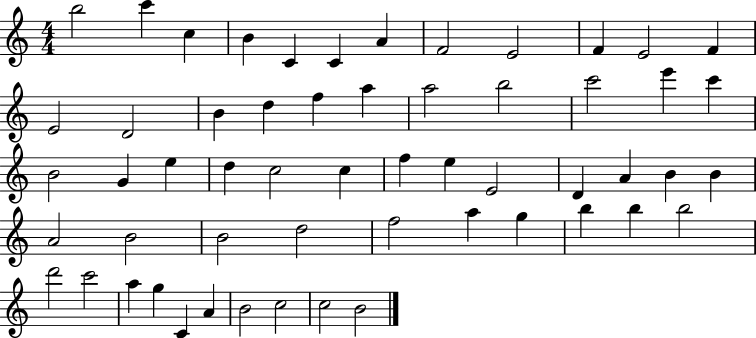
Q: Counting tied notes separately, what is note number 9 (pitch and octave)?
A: E4